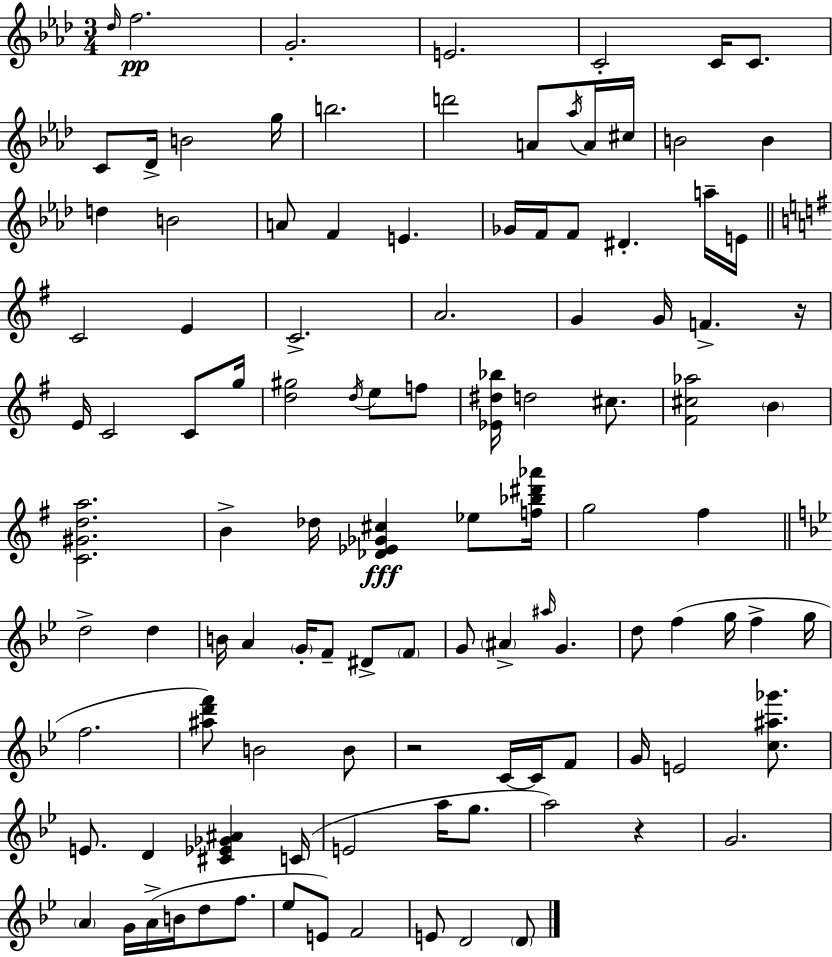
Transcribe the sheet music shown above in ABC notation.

X:1
T:
M:3/4
L:1/8
K:Ab
{d/2} !pp!f6 | .G6 | =E6 | .C4 C/2 C3/2 |
C !accent!D/2 =B4 g/2 | =b6 | =d'4 =A {/_a/2} =A/2 ^c/2 | =B4 =B2 |
=d2 =B4 | =A F2 =E3 | _G/2 F/2 F .^D3 !tenuto!=a/2 =E/2 ||
K:G
C4 E2 | !accent!C6 | A6 | G2 G/2 !accent!=F3 z/2 |
E/2 C4 C g/2 | [d^g]4 {/d/2} e =f | [_E^d_b]/2 =d4 ^c3/2 | [F^c_a]4 B2 |
[C^Gda]6 | !accent!B2 _d/2 !fff![_D_E_G^c]2 _e [=f_b^d'_a']/2 | g4 f2 ||
K:Gm
!accent!d4 d2 | =B/2 A2 .G/2 !tenuto!F !accent!^D F | G !accent!^A2 {^a/2} G3 | d (f2 g/2 !accent!f2 g/2 |
f6 | [^ad'f']) =B4 =B | z4 C/2- C/2 F | G/2 =E4 [c^a_g']3/2 |
=E3/2 D2 [^C_E_G^A]2 (=C/2 | =E4 a/2 g3/2 | a4) z2 | G6 |
A2 G/2 (!accent!A/2 =B/2 d f3/2 | e =E) F4 | =E D4 D |]